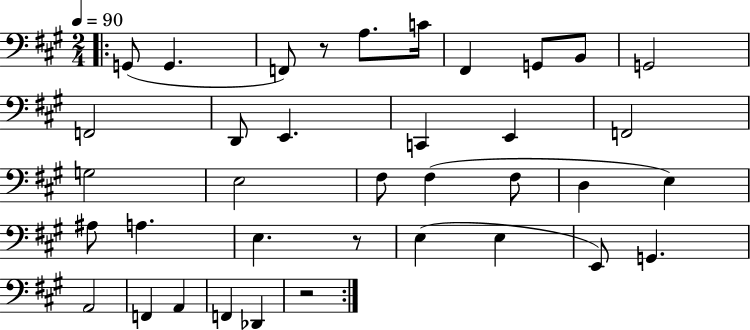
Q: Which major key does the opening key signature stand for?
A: A major